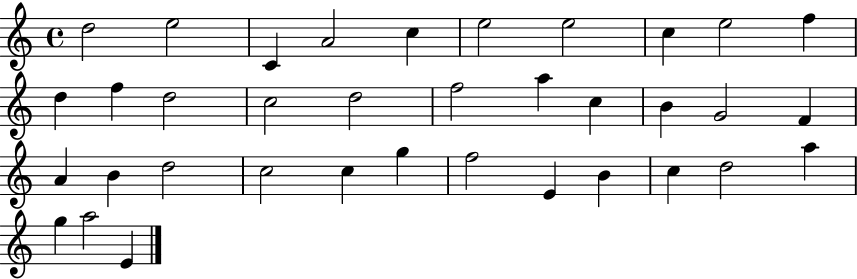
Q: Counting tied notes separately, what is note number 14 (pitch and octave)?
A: C5